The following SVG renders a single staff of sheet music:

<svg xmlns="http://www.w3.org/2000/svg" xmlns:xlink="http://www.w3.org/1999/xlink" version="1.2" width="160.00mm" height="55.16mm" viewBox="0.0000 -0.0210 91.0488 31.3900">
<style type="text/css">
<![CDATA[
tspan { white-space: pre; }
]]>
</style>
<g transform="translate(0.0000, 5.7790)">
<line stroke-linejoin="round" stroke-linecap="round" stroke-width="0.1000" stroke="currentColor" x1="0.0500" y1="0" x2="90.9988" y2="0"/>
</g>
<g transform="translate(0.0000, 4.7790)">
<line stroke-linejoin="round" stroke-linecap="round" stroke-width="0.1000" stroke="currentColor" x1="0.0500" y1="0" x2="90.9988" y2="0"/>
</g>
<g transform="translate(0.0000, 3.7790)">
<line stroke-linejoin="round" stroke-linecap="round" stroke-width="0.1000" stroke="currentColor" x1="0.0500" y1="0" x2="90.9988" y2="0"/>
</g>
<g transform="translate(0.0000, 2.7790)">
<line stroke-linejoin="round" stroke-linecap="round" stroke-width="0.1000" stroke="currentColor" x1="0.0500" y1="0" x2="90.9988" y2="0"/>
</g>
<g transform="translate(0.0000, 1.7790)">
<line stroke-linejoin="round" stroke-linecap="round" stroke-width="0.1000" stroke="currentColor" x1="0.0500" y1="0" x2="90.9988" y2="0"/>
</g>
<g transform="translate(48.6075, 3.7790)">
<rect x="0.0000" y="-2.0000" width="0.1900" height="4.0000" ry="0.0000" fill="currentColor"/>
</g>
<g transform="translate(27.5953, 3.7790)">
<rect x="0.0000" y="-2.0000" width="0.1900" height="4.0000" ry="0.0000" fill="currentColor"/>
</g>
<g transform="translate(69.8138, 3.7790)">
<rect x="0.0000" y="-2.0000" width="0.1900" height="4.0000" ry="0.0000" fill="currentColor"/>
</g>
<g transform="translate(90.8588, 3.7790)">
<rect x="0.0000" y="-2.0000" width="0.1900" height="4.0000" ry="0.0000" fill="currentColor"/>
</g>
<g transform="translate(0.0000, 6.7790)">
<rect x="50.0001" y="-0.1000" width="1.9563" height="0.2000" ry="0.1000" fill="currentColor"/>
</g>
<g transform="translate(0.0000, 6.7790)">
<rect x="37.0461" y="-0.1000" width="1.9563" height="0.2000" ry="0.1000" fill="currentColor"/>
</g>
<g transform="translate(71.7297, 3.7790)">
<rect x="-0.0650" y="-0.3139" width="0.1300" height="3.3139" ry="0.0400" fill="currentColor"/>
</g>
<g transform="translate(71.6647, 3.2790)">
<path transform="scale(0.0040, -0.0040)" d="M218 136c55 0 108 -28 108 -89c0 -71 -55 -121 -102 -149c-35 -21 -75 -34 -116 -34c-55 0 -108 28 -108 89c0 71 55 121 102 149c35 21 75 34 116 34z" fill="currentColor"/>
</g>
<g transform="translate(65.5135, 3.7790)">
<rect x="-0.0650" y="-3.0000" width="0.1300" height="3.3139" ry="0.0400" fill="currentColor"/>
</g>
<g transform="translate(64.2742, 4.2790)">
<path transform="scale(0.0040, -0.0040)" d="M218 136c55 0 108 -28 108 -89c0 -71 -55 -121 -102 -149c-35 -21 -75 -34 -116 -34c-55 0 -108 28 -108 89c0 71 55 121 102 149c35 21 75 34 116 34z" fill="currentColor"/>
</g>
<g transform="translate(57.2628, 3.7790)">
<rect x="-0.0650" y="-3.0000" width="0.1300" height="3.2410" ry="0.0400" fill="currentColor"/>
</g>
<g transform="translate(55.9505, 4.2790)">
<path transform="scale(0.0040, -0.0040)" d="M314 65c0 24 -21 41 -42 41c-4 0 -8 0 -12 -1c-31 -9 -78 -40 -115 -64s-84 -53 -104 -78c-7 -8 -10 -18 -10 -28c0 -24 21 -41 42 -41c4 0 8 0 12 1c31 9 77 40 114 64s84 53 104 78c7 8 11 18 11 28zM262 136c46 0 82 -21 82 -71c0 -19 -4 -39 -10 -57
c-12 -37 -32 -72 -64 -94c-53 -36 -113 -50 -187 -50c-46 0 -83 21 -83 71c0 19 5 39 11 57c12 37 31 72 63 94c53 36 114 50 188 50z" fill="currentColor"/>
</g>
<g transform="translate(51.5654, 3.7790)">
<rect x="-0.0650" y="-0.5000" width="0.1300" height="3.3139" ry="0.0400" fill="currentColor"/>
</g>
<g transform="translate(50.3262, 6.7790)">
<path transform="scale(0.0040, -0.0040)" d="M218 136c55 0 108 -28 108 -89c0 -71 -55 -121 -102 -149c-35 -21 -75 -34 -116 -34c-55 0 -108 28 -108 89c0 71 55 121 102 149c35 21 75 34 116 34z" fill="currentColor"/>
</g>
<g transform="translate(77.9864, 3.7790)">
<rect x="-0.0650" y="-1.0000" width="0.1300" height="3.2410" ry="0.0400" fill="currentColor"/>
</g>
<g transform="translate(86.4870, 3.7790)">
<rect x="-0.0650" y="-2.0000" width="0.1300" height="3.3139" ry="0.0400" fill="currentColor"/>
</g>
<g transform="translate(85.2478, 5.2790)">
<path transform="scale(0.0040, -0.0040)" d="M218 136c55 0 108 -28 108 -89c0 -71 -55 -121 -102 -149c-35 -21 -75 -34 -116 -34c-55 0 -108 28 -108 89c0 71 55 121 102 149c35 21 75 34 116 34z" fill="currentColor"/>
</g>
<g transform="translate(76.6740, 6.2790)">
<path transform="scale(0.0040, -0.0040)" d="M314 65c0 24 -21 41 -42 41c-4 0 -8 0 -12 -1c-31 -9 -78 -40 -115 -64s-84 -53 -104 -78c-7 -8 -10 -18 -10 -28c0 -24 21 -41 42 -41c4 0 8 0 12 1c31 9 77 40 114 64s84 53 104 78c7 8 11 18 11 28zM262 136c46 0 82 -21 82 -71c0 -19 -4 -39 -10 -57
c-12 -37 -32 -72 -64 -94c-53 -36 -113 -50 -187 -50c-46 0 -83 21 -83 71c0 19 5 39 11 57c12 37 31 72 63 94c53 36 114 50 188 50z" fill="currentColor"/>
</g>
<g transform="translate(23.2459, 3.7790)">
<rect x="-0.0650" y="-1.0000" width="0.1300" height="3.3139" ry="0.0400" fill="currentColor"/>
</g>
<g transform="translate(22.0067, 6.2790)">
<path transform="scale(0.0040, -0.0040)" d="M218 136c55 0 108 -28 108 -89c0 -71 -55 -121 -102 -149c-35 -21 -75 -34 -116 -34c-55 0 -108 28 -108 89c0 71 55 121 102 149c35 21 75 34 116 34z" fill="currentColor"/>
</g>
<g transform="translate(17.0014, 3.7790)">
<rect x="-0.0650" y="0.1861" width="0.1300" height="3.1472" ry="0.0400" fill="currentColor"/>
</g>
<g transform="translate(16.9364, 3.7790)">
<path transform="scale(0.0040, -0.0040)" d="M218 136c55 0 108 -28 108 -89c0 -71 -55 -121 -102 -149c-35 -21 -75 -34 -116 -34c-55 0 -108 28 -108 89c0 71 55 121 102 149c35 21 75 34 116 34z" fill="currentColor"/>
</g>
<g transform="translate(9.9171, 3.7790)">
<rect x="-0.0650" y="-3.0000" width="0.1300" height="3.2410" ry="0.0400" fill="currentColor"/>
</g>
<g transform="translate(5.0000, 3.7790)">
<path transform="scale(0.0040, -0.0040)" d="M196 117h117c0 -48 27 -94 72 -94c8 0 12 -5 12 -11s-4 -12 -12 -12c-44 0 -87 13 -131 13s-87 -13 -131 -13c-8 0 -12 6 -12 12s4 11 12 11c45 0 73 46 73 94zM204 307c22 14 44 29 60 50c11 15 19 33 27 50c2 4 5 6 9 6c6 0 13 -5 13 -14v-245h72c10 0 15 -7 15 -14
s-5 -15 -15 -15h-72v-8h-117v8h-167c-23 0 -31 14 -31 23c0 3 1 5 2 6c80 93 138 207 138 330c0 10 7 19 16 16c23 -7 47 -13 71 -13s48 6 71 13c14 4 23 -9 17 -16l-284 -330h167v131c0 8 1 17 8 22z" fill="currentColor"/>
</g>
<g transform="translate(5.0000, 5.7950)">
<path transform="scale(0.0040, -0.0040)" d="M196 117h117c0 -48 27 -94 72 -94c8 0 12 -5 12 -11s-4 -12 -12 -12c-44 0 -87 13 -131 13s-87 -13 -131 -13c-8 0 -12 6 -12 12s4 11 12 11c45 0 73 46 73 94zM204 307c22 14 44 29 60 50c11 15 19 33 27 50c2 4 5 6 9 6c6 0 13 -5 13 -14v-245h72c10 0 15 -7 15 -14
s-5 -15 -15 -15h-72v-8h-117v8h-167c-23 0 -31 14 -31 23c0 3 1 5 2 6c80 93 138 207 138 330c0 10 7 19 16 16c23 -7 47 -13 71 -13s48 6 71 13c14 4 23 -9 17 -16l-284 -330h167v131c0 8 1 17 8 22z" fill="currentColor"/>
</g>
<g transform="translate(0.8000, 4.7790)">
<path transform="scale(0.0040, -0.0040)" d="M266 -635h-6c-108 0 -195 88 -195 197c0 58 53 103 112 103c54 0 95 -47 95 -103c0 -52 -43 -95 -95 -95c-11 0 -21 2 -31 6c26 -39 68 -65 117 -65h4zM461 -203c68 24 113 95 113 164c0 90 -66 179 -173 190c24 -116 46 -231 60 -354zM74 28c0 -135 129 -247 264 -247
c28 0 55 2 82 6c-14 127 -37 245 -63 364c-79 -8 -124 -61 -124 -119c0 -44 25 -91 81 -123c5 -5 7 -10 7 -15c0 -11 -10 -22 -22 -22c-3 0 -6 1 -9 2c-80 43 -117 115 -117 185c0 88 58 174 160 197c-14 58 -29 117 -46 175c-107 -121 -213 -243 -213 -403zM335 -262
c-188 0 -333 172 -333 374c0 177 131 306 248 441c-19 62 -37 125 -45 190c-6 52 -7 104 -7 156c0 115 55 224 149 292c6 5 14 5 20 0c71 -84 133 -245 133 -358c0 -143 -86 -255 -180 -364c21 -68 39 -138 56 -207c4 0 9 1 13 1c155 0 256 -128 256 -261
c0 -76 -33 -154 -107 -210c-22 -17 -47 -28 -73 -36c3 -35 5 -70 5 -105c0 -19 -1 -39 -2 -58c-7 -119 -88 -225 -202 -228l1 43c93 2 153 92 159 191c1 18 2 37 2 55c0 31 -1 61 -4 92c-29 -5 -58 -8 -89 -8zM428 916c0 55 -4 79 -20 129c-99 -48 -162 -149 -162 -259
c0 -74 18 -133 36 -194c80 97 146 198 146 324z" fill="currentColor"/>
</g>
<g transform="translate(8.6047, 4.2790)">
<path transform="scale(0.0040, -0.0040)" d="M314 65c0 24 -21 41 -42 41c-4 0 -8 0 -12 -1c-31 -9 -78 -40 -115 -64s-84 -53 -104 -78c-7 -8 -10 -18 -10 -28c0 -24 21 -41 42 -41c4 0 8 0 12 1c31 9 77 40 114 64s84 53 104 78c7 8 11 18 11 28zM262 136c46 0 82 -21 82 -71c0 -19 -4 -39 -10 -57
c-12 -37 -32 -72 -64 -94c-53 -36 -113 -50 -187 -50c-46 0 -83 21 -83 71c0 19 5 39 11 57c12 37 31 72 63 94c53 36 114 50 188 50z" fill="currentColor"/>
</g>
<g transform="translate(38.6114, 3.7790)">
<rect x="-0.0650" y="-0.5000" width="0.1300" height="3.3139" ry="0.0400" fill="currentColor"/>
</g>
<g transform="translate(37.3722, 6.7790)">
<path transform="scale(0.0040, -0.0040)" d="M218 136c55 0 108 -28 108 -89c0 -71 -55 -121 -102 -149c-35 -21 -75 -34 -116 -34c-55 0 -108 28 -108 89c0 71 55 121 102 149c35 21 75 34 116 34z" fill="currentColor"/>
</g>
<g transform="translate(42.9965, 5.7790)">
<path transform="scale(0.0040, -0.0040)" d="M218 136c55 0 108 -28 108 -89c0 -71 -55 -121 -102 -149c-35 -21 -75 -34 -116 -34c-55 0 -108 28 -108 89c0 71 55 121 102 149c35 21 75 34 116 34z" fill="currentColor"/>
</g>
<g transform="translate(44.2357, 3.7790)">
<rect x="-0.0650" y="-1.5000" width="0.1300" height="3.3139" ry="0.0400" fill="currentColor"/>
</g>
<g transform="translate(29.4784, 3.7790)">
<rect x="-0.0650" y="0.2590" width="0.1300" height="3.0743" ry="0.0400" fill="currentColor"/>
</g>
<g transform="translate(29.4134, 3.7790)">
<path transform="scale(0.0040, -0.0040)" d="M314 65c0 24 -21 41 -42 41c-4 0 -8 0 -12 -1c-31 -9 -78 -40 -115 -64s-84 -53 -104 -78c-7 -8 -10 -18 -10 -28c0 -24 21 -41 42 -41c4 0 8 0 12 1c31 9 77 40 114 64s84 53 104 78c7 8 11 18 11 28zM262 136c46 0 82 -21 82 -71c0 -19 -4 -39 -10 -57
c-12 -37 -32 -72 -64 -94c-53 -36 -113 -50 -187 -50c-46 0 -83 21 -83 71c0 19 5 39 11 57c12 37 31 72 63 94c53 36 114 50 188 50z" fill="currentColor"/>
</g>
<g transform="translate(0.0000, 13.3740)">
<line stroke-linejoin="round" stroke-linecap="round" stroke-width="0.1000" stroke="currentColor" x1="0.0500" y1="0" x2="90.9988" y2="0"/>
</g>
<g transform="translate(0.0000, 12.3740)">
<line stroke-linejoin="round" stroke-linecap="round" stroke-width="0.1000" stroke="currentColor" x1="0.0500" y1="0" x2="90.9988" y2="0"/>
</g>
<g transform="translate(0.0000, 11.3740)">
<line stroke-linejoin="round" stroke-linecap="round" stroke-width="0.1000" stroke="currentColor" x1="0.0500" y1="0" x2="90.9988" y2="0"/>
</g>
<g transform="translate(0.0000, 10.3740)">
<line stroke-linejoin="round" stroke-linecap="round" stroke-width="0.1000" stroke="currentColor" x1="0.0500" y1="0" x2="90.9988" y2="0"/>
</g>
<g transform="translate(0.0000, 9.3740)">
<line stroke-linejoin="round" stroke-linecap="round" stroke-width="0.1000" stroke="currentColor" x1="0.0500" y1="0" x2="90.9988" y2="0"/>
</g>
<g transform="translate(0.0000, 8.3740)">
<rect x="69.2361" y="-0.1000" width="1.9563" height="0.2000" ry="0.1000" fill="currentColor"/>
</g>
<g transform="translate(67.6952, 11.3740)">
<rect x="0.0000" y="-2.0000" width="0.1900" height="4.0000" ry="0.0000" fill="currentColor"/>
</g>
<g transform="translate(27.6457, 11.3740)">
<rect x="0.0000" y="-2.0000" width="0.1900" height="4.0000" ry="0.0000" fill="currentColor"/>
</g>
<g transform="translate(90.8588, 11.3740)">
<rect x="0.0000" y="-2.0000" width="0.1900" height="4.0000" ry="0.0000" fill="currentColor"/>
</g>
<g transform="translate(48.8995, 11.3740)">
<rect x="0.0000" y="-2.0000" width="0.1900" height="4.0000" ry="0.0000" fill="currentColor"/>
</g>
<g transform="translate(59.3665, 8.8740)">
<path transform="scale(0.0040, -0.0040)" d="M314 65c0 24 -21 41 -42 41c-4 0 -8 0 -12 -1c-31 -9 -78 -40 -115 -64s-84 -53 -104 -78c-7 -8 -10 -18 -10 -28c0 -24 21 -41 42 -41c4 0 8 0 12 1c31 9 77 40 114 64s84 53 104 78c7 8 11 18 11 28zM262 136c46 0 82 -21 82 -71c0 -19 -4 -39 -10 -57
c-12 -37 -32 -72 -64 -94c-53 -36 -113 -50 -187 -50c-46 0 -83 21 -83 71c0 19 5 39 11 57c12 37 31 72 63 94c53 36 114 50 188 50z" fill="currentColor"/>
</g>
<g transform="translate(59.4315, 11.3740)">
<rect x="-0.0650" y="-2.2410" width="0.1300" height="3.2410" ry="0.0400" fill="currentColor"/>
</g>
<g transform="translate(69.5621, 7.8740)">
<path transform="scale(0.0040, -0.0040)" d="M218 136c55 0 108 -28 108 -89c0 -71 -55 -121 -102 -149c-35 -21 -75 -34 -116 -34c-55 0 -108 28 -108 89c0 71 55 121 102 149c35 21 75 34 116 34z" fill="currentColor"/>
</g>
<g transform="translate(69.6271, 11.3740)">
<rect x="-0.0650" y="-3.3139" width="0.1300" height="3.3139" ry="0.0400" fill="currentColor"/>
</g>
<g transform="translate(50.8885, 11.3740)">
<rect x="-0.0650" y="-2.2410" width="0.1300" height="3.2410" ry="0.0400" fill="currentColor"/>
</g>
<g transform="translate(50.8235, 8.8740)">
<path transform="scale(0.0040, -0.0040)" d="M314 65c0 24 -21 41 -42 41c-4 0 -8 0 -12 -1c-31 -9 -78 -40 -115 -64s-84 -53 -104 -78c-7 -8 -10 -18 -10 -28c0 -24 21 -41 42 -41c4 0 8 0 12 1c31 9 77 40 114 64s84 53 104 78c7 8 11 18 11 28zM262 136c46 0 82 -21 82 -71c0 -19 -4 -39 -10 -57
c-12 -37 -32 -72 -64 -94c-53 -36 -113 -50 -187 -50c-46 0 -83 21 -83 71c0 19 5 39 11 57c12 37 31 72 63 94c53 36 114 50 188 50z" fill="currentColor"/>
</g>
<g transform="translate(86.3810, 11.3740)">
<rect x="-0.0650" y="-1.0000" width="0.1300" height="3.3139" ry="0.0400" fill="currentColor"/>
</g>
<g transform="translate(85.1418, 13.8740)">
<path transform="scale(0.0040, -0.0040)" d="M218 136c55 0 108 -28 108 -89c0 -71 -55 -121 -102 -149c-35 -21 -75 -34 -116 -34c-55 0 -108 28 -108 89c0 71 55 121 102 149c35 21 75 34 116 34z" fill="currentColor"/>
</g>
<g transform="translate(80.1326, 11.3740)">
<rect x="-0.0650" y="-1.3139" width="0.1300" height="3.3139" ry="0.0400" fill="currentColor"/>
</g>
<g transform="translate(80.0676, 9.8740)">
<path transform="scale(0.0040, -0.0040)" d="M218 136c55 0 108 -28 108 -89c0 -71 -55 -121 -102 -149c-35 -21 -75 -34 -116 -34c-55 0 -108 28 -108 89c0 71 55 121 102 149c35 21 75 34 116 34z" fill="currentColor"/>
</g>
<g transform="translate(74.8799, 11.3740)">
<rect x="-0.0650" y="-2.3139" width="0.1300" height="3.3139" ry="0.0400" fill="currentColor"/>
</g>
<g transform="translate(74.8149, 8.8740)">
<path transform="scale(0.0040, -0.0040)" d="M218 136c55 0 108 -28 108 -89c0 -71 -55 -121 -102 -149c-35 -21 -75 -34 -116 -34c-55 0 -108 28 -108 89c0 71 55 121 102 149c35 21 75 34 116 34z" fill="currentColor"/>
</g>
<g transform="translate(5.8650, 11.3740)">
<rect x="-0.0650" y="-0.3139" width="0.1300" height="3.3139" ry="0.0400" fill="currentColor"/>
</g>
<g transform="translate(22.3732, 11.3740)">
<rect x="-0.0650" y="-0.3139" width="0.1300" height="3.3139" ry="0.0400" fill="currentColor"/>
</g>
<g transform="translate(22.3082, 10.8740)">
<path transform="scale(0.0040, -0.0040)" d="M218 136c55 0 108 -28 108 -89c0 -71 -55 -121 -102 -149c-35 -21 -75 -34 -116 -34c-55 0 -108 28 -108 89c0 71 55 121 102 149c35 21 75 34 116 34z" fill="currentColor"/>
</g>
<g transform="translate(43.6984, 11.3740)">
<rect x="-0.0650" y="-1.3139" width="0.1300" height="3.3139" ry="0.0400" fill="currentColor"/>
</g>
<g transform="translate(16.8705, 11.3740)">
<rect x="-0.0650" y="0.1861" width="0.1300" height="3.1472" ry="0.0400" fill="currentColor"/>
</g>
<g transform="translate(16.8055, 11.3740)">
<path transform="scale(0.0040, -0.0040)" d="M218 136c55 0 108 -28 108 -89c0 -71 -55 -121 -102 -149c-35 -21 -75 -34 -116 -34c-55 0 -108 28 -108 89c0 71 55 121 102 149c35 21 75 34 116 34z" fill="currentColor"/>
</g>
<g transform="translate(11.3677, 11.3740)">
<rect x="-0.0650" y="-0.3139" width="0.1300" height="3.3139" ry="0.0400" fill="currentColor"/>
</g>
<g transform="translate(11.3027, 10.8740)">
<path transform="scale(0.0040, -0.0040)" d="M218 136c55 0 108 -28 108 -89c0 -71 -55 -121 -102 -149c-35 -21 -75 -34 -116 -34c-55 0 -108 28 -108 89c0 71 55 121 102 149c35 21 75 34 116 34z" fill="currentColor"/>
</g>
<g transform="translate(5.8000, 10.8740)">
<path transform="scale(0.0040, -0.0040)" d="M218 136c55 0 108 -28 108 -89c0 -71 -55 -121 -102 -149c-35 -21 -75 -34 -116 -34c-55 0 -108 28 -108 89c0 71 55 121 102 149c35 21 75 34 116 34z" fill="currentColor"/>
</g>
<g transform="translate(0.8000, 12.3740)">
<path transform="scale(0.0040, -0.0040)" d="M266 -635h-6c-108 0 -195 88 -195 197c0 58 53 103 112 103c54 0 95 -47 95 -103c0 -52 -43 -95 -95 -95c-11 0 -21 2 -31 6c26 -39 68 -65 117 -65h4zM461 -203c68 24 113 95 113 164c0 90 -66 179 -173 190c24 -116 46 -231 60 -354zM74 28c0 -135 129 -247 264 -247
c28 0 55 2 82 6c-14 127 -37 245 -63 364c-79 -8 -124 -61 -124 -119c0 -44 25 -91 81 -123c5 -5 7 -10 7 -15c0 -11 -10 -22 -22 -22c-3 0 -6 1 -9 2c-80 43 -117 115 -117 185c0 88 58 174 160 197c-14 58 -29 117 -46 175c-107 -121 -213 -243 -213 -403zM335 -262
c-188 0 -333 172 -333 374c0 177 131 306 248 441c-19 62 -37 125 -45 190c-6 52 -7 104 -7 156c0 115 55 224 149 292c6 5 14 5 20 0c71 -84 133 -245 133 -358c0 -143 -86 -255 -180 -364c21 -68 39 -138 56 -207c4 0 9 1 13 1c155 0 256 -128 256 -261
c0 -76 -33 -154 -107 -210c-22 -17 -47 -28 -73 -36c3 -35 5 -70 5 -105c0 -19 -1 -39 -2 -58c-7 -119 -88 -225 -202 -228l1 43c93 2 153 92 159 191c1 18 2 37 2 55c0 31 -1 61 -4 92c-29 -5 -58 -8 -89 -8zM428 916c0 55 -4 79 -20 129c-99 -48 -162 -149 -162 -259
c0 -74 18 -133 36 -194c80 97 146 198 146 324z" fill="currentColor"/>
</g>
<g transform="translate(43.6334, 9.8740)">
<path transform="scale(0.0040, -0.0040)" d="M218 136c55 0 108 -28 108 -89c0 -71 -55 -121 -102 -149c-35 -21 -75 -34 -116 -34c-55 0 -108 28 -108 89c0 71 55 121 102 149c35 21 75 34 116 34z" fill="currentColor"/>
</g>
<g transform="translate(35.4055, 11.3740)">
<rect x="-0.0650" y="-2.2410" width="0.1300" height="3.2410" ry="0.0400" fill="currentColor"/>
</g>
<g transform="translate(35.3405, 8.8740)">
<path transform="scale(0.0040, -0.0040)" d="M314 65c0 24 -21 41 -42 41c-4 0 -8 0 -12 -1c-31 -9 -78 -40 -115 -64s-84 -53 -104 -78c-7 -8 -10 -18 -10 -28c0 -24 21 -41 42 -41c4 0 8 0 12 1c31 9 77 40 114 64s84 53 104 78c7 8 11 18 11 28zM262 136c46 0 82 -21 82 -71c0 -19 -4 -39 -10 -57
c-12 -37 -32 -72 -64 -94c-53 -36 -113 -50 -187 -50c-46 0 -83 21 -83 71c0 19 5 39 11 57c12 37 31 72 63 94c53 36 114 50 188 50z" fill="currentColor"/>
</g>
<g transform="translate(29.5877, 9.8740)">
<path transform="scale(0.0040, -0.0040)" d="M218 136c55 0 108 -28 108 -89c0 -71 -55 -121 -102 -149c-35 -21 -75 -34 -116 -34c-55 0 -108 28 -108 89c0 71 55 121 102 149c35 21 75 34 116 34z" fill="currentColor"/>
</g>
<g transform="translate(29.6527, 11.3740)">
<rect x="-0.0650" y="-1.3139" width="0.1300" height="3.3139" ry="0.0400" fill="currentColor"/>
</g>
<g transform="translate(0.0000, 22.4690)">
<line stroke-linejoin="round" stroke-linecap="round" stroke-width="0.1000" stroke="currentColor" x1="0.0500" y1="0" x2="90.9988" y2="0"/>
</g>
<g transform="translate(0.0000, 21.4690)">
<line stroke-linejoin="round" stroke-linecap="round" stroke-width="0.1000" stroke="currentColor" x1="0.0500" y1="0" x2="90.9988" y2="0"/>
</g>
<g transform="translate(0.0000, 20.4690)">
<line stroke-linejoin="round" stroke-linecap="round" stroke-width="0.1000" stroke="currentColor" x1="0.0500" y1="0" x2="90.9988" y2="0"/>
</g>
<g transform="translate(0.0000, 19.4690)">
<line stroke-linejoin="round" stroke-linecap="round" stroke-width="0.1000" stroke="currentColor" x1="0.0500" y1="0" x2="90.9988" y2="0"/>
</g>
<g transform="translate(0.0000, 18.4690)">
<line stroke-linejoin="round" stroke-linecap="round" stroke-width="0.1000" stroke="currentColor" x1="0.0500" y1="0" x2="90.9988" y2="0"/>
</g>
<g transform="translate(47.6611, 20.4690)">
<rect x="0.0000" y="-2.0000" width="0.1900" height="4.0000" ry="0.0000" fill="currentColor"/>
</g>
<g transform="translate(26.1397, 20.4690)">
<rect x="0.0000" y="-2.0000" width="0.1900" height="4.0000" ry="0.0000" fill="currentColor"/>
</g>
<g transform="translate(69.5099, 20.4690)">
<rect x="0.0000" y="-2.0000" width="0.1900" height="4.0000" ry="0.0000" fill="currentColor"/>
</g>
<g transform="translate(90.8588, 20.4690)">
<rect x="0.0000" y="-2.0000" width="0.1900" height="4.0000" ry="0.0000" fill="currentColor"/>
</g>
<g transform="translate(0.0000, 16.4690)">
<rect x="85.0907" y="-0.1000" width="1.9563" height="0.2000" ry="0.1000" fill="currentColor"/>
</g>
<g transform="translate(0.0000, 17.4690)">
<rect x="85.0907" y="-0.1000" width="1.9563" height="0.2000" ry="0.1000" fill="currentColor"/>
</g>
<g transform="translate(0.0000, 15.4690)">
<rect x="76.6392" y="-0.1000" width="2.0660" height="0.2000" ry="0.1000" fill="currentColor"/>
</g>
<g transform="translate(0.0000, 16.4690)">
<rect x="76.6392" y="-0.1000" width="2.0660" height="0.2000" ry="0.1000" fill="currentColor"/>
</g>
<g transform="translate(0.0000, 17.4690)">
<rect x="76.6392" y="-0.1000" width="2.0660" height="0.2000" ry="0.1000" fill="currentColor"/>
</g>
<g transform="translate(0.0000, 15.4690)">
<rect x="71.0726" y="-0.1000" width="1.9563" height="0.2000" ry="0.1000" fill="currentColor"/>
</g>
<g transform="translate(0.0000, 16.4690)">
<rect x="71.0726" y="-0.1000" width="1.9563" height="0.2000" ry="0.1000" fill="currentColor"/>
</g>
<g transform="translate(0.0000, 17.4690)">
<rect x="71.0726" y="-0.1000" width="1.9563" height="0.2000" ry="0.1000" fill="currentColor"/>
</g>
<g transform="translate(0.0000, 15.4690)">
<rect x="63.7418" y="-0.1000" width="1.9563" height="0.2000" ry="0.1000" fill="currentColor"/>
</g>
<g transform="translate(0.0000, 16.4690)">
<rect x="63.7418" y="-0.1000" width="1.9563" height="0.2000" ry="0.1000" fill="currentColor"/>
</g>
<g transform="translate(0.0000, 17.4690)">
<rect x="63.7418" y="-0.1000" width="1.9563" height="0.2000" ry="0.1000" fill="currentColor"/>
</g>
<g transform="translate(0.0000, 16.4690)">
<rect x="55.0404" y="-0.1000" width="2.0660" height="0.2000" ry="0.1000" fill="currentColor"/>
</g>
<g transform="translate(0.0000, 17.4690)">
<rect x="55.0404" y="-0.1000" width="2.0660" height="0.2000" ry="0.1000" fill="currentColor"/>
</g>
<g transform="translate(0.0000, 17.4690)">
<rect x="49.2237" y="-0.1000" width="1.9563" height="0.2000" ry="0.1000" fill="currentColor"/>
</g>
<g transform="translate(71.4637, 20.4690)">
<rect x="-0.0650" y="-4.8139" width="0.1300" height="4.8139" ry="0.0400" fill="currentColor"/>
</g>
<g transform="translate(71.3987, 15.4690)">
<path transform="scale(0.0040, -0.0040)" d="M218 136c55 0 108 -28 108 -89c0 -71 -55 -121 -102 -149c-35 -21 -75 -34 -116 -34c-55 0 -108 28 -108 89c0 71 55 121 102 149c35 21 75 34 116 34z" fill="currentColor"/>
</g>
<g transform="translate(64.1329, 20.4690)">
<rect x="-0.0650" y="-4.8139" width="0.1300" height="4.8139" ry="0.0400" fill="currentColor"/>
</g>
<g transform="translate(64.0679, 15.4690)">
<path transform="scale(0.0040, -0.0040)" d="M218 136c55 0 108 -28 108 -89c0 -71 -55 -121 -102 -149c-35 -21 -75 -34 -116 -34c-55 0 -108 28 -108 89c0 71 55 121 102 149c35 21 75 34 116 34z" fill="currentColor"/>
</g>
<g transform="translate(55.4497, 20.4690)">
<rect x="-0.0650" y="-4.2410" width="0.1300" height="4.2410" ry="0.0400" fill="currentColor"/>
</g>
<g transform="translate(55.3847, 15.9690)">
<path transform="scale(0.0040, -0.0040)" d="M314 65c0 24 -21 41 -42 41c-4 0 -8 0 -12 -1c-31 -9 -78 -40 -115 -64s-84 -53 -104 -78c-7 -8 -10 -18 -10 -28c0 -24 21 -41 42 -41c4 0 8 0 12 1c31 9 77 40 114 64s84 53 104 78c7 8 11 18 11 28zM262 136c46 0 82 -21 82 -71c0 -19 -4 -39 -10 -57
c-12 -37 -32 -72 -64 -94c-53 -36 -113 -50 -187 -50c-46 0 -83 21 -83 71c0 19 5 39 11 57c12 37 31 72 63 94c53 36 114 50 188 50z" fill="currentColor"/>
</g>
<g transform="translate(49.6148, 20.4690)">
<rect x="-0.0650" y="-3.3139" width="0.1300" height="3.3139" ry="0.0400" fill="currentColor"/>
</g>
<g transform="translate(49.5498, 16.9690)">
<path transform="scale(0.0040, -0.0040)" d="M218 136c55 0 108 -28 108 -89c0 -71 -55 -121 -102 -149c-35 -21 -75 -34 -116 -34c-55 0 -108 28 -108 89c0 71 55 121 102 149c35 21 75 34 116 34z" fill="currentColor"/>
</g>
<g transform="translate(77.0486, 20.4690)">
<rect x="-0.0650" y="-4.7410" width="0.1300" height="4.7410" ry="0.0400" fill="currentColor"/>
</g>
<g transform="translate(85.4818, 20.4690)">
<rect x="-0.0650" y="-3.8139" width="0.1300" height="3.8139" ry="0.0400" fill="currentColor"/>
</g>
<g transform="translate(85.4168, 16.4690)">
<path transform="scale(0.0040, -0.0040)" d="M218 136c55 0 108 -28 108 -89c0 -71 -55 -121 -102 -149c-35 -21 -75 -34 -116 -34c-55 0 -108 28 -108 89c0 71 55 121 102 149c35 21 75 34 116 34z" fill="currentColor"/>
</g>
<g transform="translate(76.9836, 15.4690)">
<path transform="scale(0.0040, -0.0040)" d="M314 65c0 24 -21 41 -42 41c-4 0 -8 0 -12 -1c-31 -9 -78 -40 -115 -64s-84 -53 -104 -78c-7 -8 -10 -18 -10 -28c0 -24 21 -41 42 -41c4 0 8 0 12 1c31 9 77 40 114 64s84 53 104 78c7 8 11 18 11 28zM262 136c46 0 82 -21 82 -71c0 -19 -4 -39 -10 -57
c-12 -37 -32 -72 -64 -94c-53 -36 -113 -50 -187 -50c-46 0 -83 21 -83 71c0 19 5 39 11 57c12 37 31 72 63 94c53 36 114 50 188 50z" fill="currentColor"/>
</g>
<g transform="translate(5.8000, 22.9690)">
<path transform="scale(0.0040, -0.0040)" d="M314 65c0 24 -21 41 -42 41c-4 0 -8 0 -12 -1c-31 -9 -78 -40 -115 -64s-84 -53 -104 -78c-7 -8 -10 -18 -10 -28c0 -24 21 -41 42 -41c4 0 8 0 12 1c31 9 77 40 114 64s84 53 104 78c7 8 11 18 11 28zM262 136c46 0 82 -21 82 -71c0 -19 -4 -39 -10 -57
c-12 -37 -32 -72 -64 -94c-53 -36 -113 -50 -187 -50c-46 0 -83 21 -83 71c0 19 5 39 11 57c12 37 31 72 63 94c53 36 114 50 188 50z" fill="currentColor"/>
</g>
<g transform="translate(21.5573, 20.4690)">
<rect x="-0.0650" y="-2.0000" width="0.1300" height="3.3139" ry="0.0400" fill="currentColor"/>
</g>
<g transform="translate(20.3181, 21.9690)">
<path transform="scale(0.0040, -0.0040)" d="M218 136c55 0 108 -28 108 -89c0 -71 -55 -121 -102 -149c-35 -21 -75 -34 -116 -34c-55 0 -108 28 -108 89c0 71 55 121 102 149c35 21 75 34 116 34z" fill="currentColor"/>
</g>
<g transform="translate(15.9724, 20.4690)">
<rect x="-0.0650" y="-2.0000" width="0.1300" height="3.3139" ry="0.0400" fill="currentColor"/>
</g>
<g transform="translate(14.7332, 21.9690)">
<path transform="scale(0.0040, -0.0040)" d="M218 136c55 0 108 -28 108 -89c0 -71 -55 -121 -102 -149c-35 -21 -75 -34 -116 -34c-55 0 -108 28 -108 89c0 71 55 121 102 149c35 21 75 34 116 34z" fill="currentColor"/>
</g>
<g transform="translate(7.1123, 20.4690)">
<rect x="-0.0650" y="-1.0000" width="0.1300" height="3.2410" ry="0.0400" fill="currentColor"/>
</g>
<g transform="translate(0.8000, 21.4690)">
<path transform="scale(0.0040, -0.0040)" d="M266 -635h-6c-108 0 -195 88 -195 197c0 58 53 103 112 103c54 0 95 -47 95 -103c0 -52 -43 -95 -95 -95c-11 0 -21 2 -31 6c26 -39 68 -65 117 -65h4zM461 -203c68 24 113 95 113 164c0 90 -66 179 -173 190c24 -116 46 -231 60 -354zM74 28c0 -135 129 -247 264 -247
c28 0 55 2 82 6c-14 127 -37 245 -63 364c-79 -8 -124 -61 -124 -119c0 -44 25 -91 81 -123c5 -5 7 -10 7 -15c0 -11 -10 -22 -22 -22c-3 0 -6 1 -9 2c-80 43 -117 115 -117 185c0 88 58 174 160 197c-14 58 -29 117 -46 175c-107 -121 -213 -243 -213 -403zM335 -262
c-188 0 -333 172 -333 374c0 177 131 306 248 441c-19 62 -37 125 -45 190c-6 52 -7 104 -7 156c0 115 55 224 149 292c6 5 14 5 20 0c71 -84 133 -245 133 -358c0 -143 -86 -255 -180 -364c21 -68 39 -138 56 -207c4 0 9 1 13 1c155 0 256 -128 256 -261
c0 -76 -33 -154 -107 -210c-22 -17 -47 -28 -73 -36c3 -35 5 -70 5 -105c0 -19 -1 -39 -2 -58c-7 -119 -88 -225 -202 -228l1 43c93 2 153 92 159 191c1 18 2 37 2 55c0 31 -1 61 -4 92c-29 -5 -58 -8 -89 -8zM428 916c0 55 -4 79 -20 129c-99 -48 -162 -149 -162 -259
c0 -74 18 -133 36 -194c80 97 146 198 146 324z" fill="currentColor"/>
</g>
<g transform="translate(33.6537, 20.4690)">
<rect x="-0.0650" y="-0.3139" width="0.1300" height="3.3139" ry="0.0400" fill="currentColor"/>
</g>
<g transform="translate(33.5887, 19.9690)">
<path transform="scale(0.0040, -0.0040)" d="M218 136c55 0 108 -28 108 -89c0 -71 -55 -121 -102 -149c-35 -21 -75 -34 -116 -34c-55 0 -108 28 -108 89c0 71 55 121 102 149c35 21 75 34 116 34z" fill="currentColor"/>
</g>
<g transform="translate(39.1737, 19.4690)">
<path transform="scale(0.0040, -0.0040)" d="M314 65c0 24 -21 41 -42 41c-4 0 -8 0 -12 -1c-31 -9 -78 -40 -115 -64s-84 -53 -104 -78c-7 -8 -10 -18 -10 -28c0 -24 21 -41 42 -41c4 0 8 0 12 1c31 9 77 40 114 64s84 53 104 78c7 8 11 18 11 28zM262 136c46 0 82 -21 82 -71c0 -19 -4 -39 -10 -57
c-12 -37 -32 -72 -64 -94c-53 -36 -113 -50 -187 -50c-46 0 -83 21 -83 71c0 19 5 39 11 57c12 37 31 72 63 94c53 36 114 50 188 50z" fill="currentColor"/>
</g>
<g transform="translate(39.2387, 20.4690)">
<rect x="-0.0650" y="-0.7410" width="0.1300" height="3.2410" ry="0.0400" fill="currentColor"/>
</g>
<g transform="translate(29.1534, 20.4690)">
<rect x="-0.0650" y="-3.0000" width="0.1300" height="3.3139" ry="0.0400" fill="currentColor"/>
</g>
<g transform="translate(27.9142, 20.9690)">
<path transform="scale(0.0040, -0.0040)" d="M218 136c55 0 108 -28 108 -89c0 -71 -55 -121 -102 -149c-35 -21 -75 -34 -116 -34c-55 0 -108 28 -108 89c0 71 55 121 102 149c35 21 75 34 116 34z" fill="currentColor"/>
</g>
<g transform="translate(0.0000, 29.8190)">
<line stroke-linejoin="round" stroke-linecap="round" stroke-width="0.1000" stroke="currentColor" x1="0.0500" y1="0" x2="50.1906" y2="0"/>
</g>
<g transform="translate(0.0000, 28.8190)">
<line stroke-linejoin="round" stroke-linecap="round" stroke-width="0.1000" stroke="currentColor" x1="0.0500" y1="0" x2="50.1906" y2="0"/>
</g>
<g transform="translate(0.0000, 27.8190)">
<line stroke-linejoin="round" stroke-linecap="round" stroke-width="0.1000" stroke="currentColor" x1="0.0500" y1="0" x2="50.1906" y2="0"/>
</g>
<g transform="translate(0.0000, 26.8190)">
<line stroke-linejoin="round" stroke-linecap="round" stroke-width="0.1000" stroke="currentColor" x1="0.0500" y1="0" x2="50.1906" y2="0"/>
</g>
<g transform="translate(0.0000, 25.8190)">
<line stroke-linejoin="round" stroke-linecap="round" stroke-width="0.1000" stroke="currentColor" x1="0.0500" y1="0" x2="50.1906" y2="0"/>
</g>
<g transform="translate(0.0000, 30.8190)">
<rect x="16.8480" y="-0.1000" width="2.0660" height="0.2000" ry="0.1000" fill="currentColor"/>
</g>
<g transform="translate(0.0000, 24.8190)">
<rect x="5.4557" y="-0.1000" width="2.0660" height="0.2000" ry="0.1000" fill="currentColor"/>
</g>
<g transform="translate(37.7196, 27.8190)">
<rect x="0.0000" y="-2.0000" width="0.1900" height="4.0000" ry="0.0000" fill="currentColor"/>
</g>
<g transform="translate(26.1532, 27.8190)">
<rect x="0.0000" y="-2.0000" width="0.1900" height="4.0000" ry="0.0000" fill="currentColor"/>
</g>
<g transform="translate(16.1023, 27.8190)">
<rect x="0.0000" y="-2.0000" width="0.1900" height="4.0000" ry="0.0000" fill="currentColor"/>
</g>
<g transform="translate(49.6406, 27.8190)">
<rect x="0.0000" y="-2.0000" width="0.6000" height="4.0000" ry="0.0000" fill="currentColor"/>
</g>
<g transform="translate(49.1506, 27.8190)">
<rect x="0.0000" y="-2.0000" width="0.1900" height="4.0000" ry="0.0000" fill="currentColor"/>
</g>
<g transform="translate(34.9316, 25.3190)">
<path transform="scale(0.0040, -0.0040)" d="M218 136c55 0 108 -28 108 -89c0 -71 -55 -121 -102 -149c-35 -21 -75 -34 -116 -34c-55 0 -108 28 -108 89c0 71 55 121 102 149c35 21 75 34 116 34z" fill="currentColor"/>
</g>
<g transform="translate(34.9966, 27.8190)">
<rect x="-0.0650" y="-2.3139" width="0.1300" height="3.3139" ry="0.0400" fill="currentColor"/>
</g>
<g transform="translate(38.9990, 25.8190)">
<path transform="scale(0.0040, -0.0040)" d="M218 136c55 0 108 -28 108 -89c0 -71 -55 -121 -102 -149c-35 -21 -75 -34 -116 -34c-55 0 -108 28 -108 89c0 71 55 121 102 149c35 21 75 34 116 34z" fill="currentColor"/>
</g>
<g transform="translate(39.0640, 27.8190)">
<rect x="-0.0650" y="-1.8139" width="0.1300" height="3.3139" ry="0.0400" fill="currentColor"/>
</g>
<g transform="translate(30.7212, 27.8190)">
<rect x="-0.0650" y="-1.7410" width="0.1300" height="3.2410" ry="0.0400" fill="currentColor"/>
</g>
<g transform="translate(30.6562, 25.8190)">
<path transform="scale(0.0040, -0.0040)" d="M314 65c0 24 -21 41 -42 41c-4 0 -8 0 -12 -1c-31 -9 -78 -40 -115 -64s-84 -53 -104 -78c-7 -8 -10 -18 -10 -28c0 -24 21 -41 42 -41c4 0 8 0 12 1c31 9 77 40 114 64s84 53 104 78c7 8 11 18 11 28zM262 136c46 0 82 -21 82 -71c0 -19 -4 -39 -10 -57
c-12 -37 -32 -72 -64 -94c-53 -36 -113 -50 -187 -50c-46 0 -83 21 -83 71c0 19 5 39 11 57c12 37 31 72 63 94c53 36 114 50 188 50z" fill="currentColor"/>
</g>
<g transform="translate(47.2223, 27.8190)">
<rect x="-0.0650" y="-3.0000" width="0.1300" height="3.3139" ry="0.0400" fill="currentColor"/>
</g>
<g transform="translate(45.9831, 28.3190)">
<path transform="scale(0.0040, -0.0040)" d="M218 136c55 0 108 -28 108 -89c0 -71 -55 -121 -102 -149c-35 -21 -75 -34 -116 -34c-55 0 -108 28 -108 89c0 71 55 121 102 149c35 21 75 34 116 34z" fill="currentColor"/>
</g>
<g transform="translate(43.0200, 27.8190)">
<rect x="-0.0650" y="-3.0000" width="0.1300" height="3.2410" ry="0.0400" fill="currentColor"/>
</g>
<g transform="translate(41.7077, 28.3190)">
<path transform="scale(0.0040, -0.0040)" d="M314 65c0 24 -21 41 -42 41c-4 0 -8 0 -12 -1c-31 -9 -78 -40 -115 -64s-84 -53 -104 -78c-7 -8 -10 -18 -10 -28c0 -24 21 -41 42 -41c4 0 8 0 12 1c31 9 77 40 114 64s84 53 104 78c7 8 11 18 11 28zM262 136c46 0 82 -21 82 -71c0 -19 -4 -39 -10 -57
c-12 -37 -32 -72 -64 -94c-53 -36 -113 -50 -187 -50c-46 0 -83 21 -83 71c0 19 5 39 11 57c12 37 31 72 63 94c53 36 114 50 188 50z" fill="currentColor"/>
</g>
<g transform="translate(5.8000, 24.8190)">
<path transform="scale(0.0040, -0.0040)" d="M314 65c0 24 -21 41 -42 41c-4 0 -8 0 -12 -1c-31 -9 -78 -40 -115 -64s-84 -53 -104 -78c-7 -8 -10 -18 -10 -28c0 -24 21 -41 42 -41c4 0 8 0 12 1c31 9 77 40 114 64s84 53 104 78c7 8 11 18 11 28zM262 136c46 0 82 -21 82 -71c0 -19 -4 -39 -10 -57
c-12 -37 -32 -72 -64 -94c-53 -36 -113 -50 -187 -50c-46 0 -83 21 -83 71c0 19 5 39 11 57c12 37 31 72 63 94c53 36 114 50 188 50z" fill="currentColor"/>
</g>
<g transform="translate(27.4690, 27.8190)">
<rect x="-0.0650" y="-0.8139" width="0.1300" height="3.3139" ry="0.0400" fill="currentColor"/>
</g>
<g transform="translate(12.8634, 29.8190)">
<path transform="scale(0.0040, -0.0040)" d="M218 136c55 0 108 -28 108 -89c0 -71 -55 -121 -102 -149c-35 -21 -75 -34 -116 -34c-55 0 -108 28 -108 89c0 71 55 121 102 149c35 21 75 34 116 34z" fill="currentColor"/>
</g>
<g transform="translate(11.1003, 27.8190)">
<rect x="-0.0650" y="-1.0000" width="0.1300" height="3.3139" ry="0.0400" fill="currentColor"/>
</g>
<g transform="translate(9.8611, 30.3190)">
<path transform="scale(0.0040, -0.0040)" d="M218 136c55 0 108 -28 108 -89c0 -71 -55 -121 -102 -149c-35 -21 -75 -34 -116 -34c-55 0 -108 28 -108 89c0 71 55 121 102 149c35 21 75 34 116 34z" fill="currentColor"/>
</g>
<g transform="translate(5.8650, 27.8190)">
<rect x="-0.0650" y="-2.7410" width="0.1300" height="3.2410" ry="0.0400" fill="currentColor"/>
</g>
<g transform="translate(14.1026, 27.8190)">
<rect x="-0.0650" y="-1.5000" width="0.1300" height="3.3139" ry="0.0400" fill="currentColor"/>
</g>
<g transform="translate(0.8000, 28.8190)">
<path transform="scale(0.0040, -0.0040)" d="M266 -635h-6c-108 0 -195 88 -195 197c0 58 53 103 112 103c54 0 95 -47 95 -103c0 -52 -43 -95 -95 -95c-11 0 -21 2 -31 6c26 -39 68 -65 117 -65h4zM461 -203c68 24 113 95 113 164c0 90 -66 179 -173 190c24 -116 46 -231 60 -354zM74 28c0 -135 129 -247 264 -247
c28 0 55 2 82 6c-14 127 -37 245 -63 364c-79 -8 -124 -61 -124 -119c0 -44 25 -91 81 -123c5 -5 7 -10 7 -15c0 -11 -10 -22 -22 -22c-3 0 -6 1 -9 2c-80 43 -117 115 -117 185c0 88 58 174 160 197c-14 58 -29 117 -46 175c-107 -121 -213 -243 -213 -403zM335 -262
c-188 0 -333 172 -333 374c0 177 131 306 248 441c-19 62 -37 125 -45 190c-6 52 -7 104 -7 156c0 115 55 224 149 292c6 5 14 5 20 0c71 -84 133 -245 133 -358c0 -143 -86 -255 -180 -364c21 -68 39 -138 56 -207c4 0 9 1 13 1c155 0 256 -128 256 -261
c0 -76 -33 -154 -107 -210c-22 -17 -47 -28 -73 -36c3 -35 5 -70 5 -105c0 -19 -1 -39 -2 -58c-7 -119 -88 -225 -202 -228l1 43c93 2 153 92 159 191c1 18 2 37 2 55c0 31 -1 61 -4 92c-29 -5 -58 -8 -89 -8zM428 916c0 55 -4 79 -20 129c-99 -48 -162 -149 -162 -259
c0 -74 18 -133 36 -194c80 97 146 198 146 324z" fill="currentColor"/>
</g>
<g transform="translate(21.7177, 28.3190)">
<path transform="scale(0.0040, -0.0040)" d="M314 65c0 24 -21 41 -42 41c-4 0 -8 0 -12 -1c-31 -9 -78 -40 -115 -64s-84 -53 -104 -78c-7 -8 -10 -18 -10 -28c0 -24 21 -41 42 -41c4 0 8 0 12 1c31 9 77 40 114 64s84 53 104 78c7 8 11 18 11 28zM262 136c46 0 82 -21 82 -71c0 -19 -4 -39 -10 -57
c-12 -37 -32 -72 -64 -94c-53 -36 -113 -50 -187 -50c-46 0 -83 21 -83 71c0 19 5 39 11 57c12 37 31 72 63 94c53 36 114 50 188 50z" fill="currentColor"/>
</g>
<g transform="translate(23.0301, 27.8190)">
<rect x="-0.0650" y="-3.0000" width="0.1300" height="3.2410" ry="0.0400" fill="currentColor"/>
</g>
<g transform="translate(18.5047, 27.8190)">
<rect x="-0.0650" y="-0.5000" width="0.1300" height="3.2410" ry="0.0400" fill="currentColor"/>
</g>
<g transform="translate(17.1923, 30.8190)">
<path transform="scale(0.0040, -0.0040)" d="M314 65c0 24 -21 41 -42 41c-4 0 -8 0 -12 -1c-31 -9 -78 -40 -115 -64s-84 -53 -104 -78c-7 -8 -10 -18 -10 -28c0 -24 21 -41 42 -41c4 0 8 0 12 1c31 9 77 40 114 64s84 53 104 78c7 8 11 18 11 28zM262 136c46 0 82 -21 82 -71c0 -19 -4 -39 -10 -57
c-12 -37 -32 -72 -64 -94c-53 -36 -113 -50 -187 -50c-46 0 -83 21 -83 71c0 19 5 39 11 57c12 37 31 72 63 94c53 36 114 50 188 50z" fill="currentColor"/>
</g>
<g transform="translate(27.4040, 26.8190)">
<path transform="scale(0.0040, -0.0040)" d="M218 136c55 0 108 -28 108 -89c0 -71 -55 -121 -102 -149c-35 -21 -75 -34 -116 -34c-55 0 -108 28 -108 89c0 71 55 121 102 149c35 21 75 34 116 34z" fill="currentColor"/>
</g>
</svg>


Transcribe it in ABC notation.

X:1
T:
M:4/4
L:1/8
K:C
A4 B2 D2 | B4 C2 E2 | C2 A4 A2 | c2 D4 F2 |
c2 c2 B2 c2 | e2 g4 e2 | g4 g4 | b2 g2 e2 D2 |
D4 F2 F2 | A2 c2 d4 | b2 d'4 e'2 | e'2 e'4 c'2 |
a4 D2 E2 | C4 A4 | d2 f4 g2 | f2 A4 A2 |]